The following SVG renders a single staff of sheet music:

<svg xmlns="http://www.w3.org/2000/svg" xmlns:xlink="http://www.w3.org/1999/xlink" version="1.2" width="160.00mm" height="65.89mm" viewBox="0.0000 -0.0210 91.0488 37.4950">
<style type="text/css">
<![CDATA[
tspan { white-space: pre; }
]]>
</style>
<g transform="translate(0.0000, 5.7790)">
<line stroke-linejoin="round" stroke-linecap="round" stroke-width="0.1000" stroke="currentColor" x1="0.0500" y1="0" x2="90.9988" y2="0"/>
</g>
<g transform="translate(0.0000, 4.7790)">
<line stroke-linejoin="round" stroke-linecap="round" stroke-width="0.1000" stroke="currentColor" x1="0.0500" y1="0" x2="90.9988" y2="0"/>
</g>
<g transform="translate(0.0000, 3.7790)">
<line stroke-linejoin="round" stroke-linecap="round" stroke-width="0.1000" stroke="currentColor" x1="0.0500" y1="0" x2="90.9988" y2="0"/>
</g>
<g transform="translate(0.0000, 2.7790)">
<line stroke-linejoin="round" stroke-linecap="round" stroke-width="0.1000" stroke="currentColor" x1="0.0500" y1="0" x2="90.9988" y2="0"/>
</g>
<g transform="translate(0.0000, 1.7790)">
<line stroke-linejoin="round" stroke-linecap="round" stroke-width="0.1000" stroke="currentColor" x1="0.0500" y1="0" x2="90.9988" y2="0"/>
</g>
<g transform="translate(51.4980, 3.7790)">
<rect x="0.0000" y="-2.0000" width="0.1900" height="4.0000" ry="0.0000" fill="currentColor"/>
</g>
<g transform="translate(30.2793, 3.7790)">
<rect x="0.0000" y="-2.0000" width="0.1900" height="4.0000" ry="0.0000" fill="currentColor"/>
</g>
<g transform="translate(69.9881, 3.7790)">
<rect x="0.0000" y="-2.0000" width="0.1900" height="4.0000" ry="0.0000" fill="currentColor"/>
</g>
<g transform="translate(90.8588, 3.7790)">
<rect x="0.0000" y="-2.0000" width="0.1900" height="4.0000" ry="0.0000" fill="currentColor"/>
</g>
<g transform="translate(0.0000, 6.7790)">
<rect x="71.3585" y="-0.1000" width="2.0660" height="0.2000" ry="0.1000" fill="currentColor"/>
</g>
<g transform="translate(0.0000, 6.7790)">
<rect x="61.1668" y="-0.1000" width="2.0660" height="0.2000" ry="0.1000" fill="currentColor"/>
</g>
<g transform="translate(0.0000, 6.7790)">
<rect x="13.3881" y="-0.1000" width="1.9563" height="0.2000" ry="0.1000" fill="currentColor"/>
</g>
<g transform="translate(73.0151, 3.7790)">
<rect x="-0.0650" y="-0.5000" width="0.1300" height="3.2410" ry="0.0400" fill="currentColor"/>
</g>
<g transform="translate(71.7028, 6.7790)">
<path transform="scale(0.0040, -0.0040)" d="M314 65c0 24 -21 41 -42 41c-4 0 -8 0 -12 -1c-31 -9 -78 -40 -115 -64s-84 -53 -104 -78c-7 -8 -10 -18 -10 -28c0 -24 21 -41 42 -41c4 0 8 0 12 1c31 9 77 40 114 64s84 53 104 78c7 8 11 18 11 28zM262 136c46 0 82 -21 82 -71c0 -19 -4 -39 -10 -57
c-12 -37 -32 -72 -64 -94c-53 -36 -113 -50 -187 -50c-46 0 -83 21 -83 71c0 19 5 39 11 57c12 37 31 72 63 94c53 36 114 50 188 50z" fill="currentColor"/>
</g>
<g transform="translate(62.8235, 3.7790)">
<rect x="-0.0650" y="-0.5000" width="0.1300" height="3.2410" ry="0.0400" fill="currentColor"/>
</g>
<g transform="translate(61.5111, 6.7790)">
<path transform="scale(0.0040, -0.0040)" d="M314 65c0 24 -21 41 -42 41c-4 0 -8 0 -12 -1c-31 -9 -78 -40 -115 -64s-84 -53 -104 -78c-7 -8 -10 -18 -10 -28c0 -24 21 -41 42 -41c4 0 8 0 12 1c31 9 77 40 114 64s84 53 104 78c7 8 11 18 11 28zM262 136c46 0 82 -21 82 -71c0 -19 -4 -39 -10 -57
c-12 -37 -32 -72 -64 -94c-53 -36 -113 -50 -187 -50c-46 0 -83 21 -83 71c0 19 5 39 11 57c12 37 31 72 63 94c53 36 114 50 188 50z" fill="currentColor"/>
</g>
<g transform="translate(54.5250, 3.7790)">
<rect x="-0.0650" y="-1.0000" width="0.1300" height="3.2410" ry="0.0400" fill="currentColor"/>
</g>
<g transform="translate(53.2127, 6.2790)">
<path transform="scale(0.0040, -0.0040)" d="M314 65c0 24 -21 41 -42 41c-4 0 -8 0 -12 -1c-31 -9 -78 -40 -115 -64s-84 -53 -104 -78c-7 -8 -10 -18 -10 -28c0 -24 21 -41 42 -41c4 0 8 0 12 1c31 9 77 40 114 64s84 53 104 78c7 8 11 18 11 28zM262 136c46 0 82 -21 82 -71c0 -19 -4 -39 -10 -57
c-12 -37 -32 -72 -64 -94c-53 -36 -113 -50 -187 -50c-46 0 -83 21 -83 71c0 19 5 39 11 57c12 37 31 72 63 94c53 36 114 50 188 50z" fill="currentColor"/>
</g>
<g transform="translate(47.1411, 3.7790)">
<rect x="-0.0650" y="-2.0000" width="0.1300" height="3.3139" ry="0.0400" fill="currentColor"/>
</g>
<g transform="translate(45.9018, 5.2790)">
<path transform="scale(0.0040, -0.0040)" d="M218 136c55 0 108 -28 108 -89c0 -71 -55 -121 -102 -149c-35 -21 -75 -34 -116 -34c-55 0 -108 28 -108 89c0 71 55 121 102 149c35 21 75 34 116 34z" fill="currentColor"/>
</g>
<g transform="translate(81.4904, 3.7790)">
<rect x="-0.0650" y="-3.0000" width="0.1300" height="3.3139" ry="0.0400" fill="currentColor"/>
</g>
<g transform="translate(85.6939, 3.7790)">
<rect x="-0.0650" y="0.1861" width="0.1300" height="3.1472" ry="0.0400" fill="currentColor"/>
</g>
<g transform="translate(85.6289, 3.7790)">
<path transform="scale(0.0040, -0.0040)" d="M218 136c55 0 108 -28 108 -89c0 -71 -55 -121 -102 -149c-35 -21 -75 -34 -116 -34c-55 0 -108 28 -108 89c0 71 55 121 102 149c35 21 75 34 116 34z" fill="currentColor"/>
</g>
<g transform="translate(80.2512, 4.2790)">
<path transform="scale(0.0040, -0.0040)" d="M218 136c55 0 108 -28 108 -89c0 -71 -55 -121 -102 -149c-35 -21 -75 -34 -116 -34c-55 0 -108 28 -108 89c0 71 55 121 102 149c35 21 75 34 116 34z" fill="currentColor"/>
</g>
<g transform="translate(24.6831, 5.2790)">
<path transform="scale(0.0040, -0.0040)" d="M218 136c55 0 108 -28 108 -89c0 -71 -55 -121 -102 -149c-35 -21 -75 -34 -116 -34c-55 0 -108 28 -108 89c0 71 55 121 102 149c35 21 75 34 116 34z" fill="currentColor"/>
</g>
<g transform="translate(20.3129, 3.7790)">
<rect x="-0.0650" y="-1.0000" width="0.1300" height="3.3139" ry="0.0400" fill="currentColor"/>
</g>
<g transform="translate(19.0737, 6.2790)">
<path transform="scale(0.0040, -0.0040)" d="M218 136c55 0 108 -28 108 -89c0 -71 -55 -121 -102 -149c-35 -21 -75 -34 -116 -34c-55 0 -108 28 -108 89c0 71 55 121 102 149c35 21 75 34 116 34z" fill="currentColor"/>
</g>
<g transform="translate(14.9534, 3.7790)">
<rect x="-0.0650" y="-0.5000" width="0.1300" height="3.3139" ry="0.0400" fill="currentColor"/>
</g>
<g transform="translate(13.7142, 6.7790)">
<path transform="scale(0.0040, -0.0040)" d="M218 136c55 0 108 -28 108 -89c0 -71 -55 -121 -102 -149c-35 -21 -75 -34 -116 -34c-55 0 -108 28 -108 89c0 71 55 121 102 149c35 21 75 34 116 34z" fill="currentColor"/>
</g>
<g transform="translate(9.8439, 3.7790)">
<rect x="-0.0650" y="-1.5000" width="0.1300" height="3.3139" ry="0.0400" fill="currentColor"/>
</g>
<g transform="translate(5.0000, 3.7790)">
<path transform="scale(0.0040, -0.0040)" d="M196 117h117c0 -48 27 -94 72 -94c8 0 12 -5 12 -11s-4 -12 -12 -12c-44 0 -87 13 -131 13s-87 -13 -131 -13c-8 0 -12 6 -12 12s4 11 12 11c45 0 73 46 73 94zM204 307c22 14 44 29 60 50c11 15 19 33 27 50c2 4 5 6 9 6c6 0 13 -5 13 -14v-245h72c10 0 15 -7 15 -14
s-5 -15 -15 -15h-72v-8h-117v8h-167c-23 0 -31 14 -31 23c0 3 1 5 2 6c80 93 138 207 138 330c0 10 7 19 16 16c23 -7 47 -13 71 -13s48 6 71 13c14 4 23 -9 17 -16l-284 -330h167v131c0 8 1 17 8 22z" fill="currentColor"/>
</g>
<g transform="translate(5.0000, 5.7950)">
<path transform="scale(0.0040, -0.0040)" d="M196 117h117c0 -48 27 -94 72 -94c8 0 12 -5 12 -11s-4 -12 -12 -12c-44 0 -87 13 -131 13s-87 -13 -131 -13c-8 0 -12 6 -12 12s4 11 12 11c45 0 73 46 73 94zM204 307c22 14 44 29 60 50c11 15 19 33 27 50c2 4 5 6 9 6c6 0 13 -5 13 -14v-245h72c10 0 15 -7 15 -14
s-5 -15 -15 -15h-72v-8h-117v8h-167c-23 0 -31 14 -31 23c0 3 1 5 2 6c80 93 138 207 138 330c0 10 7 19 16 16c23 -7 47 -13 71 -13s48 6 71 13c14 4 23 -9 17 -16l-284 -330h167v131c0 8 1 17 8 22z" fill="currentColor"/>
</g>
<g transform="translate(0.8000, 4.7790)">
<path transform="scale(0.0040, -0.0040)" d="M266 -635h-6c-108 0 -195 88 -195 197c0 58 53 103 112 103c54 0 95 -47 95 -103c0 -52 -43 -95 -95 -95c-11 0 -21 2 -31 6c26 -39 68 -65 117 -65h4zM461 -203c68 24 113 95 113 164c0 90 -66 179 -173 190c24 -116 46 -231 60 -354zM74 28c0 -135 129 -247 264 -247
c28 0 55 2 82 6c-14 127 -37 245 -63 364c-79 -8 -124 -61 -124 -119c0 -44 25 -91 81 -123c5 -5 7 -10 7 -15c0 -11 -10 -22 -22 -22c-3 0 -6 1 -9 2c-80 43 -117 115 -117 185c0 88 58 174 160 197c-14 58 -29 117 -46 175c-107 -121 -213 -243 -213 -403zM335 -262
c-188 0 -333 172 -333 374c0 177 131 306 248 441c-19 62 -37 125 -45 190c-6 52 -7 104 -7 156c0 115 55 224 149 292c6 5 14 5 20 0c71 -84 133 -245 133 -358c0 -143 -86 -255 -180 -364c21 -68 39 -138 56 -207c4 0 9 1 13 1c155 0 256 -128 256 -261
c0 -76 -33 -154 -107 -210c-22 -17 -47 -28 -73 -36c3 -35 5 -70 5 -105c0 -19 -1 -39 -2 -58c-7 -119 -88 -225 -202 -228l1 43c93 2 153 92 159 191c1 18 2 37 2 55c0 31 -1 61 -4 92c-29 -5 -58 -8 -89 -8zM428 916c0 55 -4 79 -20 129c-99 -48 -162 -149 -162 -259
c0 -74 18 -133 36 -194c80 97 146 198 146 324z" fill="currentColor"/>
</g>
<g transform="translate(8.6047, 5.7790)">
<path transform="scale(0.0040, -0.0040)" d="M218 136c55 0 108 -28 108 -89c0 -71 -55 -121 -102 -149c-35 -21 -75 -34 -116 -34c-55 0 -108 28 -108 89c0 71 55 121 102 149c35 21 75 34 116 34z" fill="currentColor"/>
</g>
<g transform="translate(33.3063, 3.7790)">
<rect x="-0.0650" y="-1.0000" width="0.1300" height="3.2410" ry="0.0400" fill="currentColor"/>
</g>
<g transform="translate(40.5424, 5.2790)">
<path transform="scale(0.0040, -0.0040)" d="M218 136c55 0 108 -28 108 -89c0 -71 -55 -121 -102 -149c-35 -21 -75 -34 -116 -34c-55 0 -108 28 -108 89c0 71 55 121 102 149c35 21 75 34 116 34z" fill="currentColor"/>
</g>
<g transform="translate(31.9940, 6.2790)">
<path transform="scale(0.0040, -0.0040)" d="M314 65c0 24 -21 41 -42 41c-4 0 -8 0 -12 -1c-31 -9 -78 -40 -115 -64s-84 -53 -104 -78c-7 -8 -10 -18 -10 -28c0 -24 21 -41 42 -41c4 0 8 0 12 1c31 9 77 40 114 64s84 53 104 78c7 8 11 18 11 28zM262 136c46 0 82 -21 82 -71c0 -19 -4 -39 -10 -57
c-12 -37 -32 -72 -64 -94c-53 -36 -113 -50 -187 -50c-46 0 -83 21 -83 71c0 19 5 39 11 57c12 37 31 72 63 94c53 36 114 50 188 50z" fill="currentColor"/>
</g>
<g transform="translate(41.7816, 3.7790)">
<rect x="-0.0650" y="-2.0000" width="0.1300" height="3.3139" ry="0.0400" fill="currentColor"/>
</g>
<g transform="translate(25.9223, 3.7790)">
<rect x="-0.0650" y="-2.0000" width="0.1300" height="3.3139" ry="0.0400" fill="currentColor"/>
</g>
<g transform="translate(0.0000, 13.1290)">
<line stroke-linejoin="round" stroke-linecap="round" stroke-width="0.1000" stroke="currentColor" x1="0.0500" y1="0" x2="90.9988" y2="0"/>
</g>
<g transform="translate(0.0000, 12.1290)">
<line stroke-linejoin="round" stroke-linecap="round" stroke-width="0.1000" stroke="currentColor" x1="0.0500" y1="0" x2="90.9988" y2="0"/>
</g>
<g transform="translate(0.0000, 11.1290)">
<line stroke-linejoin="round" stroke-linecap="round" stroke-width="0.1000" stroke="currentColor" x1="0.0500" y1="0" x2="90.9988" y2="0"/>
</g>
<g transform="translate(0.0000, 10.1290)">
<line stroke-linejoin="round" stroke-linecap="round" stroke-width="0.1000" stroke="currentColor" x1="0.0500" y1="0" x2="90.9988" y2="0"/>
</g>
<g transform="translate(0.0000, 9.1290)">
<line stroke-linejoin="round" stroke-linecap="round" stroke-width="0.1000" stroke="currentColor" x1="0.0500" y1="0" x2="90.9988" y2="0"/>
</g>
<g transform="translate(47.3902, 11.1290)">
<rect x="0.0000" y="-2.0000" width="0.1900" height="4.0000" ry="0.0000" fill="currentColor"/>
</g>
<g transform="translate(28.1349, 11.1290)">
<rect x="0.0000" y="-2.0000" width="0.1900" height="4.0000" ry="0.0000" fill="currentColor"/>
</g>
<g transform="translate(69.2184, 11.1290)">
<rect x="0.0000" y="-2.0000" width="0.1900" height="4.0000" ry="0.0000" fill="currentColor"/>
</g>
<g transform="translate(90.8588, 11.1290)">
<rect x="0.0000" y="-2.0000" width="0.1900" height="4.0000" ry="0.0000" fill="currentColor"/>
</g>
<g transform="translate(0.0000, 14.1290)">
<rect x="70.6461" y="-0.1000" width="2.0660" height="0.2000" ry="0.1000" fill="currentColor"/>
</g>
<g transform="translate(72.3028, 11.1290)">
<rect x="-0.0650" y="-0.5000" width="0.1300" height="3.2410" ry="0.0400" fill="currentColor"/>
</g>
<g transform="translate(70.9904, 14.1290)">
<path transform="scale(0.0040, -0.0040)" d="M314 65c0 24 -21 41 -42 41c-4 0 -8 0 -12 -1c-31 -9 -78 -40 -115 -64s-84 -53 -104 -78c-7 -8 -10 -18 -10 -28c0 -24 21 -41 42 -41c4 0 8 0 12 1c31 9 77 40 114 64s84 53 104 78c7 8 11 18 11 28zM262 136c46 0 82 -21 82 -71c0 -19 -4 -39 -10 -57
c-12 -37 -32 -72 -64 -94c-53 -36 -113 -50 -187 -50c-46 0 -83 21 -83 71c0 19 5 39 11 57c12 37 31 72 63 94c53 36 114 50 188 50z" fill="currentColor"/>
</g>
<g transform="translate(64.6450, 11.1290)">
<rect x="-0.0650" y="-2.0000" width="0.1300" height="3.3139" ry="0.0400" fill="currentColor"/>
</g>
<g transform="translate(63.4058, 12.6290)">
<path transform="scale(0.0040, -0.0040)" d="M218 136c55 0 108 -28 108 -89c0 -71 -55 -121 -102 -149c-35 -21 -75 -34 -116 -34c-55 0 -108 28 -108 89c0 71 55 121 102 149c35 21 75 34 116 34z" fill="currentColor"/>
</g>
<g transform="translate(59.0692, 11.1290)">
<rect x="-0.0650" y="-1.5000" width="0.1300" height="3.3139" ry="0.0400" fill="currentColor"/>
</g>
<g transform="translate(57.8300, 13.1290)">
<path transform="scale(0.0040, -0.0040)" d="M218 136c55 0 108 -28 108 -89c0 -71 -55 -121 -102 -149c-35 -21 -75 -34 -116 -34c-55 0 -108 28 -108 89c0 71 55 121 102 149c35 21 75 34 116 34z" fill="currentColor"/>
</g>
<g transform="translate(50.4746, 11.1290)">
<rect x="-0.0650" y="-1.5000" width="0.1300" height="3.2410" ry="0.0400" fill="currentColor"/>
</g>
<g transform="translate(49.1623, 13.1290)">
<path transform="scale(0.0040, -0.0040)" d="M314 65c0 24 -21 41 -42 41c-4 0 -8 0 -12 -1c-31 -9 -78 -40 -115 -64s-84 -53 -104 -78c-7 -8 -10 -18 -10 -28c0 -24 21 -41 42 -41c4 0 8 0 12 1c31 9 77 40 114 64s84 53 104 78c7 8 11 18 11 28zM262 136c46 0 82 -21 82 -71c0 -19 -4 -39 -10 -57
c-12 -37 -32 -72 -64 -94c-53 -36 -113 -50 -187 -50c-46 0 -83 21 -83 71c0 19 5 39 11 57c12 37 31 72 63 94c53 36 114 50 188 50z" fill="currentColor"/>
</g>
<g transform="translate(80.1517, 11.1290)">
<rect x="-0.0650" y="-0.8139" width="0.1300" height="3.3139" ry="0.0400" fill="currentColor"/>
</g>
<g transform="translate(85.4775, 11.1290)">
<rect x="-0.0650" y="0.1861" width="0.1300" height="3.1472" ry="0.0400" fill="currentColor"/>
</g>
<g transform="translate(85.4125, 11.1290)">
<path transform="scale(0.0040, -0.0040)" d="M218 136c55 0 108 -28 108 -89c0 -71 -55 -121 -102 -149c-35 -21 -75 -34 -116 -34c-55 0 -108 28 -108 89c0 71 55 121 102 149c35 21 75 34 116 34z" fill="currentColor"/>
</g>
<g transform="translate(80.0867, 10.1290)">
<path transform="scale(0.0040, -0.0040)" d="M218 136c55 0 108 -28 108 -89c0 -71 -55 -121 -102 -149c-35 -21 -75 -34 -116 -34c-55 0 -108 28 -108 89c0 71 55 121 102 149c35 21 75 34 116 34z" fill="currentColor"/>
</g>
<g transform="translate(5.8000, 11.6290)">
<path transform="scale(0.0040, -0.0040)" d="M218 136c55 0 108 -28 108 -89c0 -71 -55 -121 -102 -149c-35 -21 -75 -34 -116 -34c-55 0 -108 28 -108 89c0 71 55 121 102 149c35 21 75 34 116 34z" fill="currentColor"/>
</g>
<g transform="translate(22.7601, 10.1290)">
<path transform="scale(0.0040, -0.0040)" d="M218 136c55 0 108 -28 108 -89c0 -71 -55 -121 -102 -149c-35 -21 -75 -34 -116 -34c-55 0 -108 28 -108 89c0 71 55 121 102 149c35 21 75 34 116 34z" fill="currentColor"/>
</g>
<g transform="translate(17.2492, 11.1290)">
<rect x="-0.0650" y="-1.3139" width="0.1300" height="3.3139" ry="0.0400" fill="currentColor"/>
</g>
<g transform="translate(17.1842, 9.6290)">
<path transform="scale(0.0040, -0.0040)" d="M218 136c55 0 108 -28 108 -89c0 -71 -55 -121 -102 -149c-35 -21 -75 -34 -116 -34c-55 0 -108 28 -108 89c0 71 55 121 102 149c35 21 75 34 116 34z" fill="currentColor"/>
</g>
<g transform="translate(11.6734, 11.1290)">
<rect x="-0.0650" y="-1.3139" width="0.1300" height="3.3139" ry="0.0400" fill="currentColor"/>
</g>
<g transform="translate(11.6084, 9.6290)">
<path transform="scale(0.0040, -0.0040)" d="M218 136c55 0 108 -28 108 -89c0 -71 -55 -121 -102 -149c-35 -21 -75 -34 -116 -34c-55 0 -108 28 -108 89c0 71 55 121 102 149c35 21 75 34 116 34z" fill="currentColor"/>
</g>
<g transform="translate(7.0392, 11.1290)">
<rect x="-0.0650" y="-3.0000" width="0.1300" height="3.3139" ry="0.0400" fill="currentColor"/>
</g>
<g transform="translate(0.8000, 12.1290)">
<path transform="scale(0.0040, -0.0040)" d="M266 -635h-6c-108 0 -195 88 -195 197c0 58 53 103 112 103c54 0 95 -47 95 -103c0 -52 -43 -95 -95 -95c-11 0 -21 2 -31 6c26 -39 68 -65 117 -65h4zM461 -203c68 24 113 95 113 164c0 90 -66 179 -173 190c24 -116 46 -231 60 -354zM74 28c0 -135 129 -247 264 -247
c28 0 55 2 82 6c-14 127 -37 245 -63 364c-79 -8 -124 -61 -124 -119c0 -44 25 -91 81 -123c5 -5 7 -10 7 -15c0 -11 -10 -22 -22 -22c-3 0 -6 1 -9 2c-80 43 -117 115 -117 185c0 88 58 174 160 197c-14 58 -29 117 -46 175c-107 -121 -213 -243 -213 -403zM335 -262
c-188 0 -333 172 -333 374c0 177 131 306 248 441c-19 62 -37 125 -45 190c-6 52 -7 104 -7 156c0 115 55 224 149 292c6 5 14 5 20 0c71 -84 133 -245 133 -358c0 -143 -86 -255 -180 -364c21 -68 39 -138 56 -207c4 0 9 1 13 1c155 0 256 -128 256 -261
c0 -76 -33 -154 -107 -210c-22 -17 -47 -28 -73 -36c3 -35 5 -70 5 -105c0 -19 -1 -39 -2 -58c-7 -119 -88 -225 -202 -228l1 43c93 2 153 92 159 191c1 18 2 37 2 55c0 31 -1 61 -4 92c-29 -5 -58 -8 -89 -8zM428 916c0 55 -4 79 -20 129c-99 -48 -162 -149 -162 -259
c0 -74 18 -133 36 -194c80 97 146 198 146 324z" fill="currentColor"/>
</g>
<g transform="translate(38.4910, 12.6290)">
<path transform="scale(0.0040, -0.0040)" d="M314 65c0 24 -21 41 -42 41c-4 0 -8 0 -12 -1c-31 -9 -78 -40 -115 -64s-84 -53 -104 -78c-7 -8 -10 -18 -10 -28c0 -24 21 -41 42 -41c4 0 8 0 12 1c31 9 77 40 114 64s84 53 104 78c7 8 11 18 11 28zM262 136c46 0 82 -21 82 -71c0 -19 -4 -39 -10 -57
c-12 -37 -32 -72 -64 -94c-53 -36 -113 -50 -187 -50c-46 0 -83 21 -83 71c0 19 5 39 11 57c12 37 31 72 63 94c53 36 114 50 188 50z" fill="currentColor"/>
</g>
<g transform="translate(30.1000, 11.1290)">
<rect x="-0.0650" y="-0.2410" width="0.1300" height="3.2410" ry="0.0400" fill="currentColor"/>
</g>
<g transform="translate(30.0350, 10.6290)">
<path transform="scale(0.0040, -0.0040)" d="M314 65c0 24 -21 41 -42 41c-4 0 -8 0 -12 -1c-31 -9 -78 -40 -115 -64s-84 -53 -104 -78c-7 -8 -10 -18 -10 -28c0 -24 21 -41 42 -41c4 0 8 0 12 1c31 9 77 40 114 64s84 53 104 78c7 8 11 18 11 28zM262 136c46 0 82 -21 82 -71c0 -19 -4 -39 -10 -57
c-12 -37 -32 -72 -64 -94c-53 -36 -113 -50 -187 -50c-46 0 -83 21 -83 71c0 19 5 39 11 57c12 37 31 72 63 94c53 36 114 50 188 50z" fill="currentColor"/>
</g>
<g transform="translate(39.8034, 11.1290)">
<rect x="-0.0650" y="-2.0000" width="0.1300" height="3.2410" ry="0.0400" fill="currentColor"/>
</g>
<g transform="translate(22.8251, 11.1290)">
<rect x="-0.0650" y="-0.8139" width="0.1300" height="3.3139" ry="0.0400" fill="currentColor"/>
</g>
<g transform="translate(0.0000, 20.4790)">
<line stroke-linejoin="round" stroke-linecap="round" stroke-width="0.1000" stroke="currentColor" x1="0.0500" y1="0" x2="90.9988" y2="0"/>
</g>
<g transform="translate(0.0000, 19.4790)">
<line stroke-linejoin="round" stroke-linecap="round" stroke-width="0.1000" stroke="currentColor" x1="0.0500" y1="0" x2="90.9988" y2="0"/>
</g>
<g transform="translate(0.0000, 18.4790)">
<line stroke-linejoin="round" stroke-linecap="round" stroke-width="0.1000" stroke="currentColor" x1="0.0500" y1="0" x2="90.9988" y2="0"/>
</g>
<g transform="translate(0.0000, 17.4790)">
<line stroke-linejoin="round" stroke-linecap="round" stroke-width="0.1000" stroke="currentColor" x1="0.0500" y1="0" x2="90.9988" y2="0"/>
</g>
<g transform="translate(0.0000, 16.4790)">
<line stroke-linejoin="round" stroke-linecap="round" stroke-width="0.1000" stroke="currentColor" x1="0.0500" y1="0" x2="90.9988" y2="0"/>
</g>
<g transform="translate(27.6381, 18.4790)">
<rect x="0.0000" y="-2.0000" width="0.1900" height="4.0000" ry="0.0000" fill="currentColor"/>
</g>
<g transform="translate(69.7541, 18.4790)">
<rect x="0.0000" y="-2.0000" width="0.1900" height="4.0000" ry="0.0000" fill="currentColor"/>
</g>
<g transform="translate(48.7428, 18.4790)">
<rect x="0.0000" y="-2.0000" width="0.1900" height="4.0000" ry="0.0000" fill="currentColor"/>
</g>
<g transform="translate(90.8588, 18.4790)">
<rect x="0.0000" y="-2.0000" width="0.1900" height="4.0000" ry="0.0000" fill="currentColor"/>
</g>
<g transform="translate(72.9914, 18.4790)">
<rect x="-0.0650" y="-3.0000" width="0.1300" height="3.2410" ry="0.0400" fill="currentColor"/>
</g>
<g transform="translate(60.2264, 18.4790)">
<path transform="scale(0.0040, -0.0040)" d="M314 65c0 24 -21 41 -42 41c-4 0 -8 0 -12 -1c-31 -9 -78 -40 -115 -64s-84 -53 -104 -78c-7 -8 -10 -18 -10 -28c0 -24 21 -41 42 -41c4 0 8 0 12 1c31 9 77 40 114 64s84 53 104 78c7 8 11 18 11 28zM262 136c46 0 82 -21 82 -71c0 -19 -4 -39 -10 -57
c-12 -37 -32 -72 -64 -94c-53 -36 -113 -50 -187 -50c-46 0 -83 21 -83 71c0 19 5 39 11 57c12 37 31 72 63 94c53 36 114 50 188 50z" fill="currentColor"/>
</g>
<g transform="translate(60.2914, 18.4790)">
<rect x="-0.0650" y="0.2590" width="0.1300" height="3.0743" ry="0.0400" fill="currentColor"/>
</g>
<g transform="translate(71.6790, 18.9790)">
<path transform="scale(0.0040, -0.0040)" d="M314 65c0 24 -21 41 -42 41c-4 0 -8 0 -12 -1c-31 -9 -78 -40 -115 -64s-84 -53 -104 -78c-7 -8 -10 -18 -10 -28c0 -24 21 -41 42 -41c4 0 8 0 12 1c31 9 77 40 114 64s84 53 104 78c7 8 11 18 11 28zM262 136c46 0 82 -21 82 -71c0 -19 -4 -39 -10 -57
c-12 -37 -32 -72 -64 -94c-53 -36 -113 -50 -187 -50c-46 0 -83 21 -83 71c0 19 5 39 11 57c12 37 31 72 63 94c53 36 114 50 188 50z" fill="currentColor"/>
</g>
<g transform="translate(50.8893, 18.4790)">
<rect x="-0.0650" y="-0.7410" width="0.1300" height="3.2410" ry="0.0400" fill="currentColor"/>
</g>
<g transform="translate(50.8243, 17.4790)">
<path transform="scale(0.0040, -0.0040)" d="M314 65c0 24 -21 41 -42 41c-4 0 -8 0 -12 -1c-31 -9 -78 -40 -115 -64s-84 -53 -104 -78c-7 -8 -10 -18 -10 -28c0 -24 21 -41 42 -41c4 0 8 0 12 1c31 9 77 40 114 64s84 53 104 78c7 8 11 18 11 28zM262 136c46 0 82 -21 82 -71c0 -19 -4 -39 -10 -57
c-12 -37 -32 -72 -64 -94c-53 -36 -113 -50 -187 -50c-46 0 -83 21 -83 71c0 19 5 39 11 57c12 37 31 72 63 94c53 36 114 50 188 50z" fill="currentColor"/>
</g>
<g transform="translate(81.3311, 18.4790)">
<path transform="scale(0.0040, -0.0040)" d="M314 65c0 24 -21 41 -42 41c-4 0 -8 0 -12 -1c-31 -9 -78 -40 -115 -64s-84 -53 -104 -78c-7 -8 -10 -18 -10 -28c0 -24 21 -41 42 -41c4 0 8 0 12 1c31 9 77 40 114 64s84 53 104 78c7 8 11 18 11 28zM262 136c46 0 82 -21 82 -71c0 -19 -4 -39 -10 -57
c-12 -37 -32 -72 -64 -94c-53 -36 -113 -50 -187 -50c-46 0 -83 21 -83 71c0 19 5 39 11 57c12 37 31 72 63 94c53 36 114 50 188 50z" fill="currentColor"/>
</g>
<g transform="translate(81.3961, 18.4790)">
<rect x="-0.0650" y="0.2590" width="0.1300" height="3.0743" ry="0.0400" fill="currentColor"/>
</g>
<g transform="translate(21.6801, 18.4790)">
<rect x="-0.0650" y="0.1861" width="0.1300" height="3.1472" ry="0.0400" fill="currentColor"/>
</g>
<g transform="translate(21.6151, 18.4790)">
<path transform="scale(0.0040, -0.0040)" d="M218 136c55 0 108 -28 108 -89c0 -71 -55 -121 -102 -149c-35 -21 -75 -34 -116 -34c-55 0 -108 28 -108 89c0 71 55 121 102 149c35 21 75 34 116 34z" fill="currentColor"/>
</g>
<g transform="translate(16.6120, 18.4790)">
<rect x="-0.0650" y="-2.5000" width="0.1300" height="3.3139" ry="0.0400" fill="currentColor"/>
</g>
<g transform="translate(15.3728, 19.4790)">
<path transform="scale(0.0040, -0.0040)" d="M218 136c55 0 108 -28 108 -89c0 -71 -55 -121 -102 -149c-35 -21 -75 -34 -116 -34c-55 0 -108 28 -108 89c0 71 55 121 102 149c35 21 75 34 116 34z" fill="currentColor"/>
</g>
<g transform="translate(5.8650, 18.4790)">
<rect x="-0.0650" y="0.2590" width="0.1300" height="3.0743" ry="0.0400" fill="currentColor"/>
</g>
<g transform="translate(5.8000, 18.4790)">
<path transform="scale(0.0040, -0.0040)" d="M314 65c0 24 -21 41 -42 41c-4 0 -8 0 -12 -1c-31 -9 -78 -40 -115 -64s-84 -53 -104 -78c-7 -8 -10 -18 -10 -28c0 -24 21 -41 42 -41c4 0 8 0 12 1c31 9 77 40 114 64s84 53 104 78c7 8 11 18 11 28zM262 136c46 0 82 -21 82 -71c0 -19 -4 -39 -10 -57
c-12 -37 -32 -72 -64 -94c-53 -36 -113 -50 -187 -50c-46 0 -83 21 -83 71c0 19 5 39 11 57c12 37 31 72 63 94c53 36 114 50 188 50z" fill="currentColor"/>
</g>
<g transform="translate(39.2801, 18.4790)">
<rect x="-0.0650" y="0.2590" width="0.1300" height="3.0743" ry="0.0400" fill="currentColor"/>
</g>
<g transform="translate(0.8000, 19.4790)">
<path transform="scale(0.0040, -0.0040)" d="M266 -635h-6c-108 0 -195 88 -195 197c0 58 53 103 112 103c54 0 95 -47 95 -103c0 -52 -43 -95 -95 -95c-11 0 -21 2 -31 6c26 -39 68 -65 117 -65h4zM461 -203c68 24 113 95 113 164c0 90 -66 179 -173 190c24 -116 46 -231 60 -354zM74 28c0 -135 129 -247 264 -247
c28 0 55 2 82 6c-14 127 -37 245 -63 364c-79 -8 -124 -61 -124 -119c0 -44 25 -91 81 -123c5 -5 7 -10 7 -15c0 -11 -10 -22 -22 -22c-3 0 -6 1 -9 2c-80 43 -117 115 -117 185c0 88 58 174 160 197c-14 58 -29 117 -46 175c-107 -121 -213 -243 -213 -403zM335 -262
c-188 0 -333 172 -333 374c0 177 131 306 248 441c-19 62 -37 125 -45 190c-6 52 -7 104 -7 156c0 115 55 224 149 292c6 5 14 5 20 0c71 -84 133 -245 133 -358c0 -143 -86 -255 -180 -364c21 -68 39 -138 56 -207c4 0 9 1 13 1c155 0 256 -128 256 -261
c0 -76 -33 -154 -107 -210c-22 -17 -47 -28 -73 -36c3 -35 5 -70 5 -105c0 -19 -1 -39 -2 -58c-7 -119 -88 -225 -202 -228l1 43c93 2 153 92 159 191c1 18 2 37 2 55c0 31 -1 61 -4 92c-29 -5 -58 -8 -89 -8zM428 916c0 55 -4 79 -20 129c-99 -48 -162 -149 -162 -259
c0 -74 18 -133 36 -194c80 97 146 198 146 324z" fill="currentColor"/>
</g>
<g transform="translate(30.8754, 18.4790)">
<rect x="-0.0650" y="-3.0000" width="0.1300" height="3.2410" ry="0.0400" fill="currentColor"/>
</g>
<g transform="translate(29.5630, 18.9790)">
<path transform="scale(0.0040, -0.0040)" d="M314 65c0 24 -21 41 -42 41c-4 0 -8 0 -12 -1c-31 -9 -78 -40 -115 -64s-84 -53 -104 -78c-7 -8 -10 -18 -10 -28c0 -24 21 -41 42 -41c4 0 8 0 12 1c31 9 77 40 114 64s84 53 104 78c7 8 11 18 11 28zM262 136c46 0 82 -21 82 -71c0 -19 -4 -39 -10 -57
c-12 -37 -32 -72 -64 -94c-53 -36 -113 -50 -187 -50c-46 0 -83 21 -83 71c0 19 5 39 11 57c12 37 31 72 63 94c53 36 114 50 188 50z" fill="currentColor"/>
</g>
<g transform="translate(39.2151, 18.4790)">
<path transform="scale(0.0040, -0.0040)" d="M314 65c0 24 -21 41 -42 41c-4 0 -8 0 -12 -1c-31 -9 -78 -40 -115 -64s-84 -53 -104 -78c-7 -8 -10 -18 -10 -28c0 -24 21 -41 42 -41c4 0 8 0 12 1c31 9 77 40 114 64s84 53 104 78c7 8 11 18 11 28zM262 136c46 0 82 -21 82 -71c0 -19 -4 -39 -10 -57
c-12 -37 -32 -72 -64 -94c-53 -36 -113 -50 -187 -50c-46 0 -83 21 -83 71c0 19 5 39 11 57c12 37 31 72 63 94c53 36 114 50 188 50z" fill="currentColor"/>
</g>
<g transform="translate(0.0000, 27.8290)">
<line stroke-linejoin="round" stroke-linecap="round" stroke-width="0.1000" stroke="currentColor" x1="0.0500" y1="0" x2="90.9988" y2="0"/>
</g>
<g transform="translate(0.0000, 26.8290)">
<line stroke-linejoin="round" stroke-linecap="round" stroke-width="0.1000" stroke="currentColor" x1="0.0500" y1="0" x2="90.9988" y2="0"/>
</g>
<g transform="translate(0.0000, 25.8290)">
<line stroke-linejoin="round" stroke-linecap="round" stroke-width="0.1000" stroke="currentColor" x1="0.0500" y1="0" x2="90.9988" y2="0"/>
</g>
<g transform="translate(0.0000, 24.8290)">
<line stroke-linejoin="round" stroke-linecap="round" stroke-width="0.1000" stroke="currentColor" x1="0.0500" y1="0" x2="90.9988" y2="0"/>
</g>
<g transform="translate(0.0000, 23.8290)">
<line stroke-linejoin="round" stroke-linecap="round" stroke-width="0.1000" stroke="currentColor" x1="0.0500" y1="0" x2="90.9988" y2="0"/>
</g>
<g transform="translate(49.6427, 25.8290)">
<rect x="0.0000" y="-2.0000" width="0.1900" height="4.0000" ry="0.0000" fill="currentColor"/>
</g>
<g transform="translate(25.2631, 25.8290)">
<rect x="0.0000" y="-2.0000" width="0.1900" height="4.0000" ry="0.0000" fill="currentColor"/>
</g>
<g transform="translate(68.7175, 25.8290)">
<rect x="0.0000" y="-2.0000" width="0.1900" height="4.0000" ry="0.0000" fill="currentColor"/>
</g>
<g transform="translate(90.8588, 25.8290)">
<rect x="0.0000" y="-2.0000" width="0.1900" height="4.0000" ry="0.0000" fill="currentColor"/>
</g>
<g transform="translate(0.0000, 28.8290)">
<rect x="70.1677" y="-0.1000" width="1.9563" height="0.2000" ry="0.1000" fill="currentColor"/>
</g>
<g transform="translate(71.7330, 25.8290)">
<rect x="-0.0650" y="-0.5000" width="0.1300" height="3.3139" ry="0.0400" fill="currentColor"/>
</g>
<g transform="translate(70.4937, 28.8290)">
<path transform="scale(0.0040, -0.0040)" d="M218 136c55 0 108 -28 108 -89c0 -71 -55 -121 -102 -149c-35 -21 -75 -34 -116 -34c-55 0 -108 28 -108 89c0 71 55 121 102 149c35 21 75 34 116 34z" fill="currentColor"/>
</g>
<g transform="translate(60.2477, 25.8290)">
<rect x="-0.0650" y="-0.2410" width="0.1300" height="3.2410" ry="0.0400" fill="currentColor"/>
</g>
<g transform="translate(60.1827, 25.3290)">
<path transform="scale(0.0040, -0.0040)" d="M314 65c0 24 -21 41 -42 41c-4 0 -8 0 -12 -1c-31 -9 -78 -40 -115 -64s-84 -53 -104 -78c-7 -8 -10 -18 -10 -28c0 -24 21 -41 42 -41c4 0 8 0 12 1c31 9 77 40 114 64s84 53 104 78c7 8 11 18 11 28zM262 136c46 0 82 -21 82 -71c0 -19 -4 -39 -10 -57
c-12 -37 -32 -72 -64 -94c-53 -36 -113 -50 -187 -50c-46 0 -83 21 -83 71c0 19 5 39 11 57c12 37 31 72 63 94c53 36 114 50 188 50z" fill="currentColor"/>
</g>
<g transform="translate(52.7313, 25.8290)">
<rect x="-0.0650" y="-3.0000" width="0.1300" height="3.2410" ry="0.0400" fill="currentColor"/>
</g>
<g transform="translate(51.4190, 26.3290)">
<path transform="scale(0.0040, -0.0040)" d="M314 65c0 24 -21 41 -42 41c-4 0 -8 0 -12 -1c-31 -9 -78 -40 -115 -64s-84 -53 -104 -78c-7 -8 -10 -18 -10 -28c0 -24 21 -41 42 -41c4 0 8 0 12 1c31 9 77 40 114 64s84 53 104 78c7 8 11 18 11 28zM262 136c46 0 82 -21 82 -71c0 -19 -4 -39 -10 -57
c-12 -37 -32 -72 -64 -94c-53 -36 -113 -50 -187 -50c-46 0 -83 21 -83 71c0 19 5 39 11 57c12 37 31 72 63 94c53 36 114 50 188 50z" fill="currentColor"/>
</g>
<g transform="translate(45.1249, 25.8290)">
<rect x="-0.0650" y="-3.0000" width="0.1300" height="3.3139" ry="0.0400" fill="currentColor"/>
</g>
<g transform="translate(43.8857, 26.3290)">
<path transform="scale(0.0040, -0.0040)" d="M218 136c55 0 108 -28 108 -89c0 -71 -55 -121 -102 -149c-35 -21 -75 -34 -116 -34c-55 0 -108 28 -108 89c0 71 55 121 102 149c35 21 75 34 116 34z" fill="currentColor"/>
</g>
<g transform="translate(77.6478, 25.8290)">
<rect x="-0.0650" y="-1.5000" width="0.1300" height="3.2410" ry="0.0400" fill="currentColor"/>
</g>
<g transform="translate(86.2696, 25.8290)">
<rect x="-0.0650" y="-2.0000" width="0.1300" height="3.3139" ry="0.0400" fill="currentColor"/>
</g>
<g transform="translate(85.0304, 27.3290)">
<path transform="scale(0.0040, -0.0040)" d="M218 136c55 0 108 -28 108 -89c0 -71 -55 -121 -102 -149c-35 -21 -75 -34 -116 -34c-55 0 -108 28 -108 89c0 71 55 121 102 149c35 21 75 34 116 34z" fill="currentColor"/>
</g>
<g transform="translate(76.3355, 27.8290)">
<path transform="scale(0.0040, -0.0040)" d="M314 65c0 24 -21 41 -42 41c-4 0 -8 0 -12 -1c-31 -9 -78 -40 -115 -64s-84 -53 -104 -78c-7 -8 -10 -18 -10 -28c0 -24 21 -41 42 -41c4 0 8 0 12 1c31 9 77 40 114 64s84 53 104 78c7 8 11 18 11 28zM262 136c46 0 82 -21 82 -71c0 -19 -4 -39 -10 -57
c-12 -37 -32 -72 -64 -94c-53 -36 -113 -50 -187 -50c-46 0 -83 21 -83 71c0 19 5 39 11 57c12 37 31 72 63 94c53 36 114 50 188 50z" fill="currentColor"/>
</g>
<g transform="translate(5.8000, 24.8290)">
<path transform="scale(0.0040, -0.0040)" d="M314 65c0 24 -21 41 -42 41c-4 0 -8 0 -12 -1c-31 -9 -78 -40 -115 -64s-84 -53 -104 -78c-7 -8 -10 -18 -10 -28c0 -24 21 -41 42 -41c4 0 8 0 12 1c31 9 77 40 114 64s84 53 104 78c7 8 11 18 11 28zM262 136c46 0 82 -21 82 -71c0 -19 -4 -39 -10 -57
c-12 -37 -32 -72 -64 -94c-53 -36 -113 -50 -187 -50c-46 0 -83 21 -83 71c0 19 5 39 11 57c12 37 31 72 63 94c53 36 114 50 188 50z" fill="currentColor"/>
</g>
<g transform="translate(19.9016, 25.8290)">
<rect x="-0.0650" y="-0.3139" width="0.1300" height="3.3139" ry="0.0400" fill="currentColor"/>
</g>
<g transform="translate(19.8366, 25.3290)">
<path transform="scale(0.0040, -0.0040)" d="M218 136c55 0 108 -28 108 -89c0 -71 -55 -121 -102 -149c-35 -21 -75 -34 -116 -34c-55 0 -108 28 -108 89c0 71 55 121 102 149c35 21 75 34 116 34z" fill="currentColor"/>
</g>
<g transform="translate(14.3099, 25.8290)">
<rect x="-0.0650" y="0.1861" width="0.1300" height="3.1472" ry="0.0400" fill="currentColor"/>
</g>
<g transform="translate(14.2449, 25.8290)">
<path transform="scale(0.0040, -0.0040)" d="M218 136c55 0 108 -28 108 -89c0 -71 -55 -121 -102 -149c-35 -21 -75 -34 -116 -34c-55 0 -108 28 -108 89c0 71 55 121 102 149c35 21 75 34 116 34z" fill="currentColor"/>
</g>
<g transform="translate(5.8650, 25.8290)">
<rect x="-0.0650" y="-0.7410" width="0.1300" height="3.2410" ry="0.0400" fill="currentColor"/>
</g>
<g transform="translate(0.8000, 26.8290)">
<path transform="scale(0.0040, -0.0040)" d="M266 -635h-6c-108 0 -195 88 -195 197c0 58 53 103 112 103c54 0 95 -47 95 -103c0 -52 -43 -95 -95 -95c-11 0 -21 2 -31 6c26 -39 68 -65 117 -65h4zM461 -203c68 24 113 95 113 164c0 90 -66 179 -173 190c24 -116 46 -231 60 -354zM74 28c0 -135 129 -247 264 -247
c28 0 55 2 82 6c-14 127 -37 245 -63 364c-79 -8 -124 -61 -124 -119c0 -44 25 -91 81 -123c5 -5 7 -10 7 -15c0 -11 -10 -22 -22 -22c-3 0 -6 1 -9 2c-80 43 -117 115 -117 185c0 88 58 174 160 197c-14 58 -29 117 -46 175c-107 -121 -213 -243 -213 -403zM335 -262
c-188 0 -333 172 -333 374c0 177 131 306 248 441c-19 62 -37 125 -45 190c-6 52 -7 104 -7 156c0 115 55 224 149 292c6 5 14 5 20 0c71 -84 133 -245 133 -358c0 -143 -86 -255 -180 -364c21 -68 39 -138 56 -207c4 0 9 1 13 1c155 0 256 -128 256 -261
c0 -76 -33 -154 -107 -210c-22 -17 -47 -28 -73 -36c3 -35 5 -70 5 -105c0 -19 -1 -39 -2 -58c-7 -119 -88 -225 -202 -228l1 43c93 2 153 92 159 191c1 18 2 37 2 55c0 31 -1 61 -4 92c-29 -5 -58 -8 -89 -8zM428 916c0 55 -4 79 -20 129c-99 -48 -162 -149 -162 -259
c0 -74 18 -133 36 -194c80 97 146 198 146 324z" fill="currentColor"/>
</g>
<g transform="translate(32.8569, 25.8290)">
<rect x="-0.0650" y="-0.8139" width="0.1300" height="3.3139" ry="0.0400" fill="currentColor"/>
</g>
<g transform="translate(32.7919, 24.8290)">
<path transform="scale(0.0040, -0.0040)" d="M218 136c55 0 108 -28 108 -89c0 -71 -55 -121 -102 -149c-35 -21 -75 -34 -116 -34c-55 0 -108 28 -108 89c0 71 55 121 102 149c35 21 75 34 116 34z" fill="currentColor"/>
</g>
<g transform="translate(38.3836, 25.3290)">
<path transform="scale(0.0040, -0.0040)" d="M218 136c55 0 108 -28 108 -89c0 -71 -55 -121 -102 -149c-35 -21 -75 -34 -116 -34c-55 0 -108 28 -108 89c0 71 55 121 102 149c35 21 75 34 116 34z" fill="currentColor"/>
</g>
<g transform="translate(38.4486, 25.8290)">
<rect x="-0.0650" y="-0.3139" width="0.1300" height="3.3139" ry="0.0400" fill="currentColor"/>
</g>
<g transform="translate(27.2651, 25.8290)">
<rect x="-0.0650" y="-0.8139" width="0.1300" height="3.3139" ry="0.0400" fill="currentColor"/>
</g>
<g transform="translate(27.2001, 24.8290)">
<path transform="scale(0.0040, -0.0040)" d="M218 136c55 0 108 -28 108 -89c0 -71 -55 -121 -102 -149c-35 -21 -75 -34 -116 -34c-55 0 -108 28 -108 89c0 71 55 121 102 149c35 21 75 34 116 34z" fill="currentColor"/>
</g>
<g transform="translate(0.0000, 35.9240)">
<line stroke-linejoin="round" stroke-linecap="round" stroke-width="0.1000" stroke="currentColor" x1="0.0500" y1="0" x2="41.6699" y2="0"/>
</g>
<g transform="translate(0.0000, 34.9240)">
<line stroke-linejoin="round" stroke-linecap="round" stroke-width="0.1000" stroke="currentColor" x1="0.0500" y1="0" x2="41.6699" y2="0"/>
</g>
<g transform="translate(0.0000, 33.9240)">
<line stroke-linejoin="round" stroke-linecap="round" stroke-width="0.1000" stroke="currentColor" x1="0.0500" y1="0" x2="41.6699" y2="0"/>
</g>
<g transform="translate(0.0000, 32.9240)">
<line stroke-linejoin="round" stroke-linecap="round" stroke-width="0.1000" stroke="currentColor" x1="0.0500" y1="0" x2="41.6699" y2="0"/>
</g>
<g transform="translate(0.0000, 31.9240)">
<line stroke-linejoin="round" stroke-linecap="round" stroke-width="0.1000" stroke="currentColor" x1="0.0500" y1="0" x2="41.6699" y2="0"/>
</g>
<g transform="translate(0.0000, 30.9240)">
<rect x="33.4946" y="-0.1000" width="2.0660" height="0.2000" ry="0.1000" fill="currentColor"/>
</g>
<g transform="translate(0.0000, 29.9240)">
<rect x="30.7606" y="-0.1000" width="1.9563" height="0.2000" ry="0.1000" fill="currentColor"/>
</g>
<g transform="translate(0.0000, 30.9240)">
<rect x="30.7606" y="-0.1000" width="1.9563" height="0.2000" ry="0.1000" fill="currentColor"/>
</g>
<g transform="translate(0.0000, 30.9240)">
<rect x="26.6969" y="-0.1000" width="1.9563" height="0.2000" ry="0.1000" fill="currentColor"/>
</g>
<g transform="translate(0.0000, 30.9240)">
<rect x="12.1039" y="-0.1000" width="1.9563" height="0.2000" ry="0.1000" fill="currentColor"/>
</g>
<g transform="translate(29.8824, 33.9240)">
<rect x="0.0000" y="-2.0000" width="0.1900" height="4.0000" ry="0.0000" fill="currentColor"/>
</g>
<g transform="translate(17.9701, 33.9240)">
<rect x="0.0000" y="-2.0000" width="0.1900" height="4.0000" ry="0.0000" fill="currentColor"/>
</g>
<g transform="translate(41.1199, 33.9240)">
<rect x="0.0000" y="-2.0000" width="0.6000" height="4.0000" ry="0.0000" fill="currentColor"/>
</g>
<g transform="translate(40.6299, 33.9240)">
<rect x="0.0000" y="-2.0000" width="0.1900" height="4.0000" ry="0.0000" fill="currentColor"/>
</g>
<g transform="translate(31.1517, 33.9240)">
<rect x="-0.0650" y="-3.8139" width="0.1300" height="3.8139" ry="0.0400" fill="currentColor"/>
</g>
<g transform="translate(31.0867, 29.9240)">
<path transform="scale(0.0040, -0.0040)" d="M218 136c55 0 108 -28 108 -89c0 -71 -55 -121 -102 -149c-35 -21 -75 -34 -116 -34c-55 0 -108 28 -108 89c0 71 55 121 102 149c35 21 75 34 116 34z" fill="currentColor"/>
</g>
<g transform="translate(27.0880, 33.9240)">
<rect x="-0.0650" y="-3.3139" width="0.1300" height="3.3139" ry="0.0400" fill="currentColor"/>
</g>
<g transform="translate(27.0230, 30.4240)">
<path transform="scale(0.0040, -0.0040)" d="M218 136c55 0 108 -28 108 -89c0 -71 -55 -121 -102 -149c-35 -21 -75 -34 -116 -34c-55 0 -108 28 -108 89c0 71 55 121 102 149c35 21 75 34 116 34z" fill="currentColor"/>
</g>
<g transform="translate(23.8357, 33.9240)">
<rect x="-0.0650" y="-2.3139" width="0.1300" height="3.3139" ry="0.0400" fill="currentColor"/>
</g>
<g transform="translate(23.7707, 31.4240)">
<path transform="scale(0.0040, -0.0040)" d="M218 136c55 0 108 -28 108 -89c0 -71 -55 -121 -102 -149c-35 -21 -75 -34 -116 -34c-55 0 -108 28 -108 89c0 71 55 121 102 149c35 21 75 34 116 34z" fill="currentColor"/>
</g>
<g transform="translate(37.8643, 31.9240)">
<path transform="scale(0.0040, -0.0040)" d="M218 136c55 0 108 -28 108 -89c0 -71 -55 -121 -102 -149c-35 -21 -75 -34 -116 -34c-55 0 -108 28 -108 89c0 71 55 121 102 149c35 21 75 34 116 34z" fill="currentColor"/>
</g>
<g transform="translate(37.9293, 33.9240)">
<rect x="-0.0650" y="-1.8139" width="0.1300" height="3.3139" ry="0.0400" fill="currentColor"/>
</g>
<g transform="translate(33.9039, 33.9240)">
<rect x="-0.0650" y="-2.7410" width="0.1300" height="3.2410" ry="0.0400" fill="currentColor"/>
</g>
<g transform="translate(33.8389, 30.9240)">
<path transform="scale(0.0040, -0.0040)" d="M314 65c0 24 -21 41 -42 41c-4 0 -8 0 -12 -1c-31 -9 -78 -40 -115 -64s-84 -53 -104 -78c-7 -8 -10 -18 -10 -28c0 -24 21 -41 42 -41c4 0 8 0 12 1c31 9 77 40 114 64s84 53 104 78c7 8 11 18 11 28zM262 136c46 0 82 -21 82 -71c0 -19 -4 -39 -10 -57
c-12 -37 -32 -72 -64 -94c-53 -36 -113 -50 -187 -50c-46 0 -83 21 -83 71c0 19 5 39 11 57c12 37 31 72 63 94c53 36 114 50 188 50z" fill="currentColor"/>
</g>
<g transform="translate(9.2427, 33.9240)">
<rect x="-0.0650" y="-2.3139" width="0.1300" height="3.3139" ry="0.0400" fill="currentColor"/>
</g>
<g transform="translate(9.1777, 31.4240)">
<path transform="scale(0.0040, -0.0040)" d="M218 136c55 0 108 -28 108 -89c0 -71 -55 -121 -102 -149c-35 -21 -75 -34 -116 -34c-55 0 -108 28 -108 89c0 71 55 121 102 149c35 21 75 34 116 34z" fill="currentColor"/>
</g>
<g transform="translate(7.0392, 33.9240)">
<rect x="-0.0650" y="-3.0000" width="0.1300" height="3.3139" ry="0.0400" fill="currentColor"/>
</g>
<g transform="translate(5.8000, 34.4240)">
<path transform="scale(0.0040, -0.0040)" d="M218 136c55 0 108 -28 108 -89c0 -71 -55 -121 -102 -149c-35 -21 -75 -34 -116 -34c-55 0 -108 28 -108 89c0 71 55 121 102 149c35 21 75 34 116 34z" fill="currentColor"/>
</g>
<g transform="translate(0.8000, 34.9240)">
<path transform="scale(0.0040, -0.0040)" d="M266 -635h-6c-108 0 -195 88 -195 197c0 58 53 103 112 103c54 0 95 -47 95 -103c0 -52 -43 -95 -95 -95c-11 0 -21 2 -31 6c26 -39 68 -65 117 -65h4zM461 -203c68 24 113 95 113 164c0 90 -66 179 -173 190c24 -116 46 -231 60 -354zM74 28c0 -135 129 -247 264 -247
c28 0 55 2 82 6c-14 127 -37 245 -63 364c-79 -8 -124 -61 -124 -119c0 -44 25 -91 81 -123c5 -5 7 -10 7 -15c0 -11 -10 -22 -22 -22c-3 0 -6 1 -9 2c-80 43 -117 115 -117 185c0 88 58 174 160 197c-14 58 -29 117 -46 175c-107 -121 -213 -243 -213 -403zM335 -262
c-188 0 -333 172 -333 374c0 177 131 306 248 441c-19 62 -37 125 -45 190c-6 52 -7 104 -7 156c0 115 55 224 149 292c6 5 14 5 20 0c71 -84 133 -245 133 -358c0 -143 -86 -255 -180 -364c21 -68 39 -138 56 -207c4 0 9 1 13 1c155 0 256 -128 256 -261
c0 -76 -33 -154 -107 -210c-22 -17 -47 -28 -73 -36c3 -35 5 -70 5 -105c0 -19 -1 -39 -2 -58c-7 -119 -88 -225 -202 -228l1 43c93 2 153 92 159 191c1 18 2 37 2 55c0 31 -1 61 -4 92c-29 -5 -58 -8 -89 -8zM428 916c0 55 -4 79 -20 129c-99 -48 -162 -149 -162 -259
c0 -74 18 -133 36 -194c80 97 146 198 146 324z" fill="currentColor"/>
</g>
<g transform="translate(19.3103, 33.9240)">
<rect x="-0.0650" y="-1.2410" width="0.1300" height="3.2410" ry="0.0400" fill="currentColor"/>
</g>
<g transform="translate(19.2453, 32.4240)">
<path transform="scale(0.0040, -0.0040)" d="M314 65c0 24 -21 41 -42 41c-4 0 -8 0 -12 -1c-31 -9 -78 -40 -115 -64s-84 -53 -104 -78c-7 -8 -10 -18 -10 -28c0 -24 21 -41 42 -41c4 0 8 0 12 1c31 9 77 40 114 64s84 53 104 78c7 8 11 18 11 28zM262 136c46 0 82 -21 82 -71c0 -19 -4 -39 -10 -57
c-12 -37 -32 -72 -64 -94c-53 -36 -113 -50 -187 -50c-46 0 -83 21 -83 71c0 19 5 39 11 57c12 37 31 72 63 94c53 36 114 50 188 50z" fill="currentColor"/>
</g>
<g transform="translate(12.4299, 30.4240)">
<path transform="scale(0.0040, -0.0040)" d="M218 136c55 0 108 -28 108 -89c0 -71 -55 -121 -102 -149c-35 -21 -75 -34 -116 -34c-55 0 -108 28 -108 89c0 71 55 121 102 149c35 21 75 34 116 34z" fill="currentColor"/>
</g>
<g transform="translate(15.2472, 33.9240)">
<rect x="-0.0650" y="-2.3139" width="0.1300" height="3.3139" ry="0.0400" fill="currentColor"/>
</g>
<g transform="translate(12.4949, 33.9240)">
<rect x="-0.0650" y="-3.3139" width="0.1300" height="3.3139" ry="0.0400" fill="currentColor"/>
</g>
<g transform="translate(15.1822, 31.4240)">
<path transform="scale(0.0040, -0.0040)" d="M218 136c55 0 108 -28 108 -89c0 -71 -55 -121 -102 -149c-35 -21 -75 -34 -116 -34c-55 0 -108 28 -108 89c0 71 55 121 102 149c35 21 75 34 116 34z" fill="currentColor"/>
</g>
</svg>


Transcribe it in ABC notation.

X:1
T:
M:4/4
L:1/8
K:C
E2 C2 D2 F2 | D4 F2 F2 | D4 C4 | C4 A2 B2 |
A2 e2 e2 d2 | c4 F4 | E4 E2 F2 | C4 d2 B2 |
B4 G2 B2 | A4 B4 | d4 B4 | A4 B4 |
d4 B2 c2 | d2 d2 c2 A2 | A4 c4 | C2 E4 F2 |
A2 g2 b2 g2 | e4 g2 b2 | c'2 a4 f2 |]